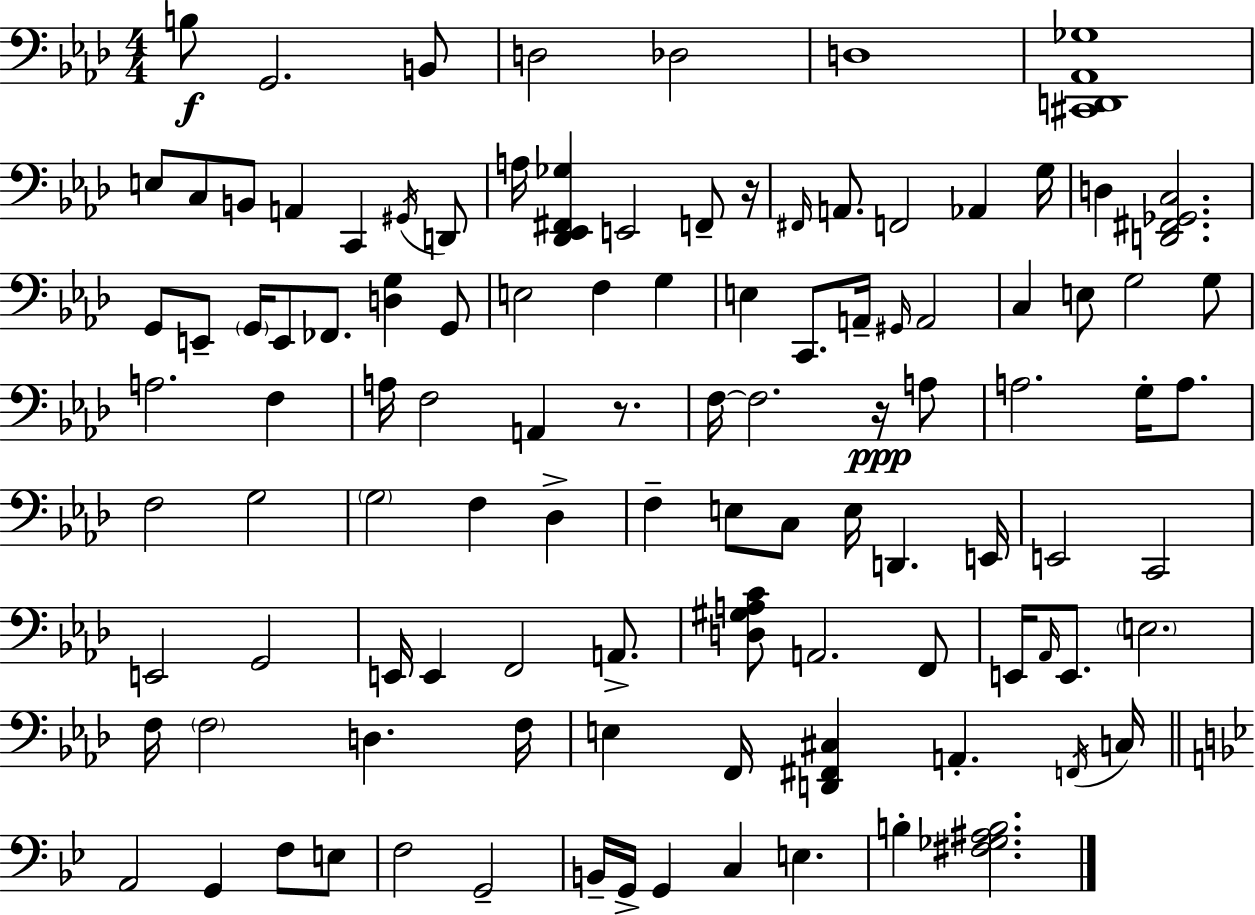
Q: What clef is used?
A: bass